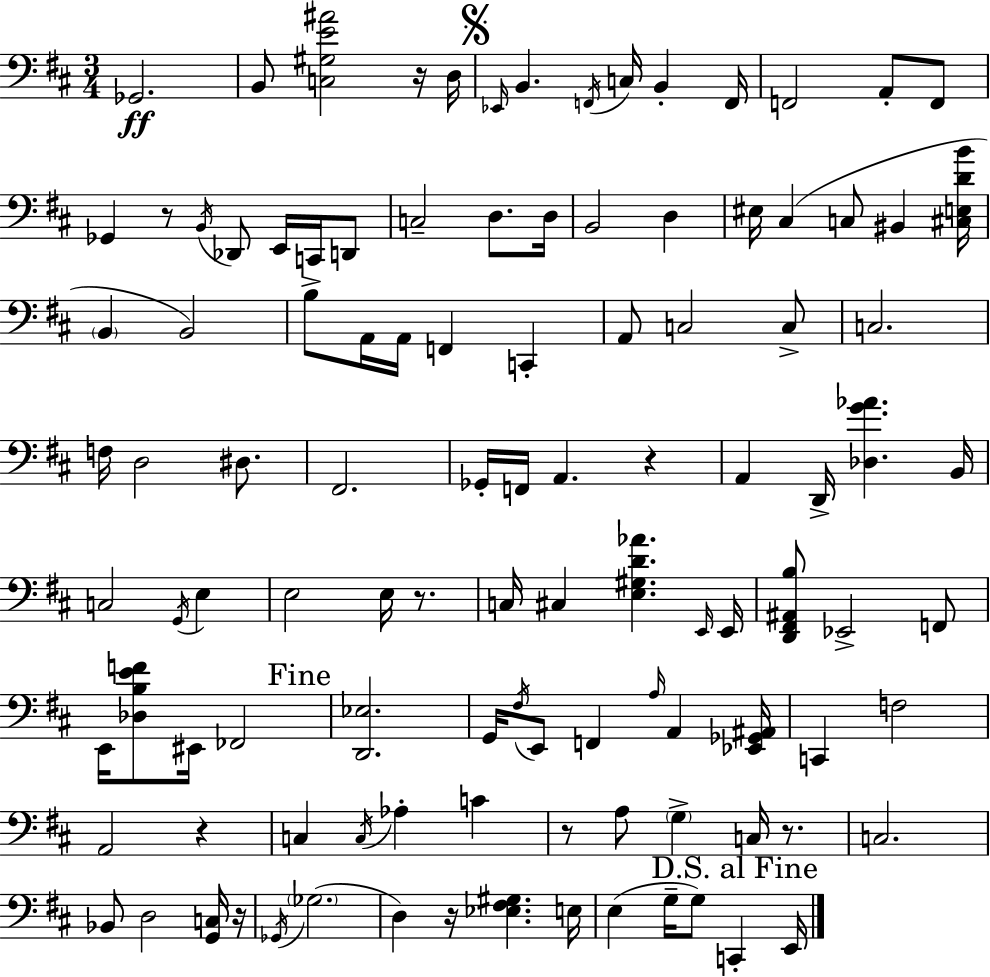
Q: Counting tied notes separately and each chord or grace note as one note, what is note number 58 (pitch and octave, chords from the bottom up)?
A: C#3